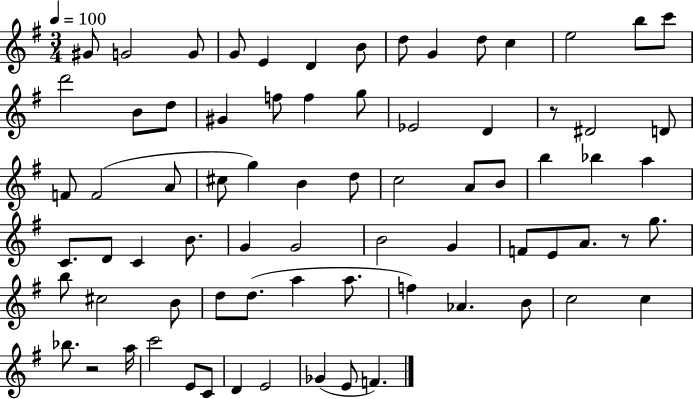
{
  \clef treble
  \numericTimeSignature
  \time 3/4
  \key g \major
  \tempo 4 = 100
  gis'8 g'2 g'8 | g'8 e'4 d'4 b'8 | d''8 g'4 d''8 c''4 | e''2 b''8 c'''8 | \break d'''2 b'8 d''8 | gis'4 f''8 f''4 g''8 | ees'2 d'4 | r8 dis'2 d'8 | \break f'8 f'2( a'8 | cis''8 g''4) b'4 d''8 | c''2 a'8 b'8 | b''4 bes''4 a''4 | \break c'8. d'8 c'4 b'8. | g'4 g'2 | b'2 g'4 | f'8 e'8 a'8. r8 g''8. | \break b''8 cis''2 b'8 | d''8 d''8.( a''4 a''8. | f''4) aes'4. b'8 | c''2 c''4 | \break bes''8. r2 a''16 | c'''2 e'8 c'8 | d'4 e'2 | ges'4( e'8 f'4.) | \break \bar "|."
}